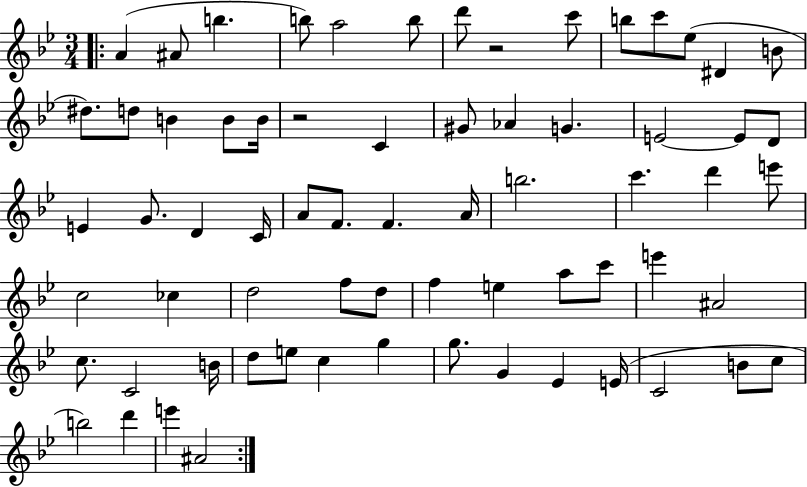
X:1
T:
M:3/4
L:1/8
K:Bb
|: (A2 ^A =b3 | =b) a4 =b | d' z4 c' | =b c' (e ^D2 =B |
^d3/2) =d =B2 =B =B/2 | z4 C2 | ^G _A2 =G3 | =E4- =E D |
=E2 G3/2 D2 C/2 | A F3/2 F3 A/2 | =b6 | c'3 d'2 =e' |
c4 _c2 | d4 f d | f2 =e2 a c' | =e'2 ^A4 |
c3/2 C4 =B/2 | d =e c2 g2 | g3/2 G2 E2 (=E/2 | C4 =B c |
=b4) d'2 | =e'2 ^A4 :|